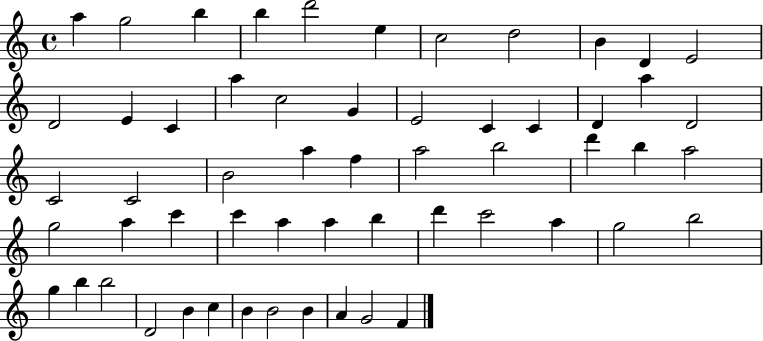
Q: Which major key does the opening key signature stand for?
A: C major